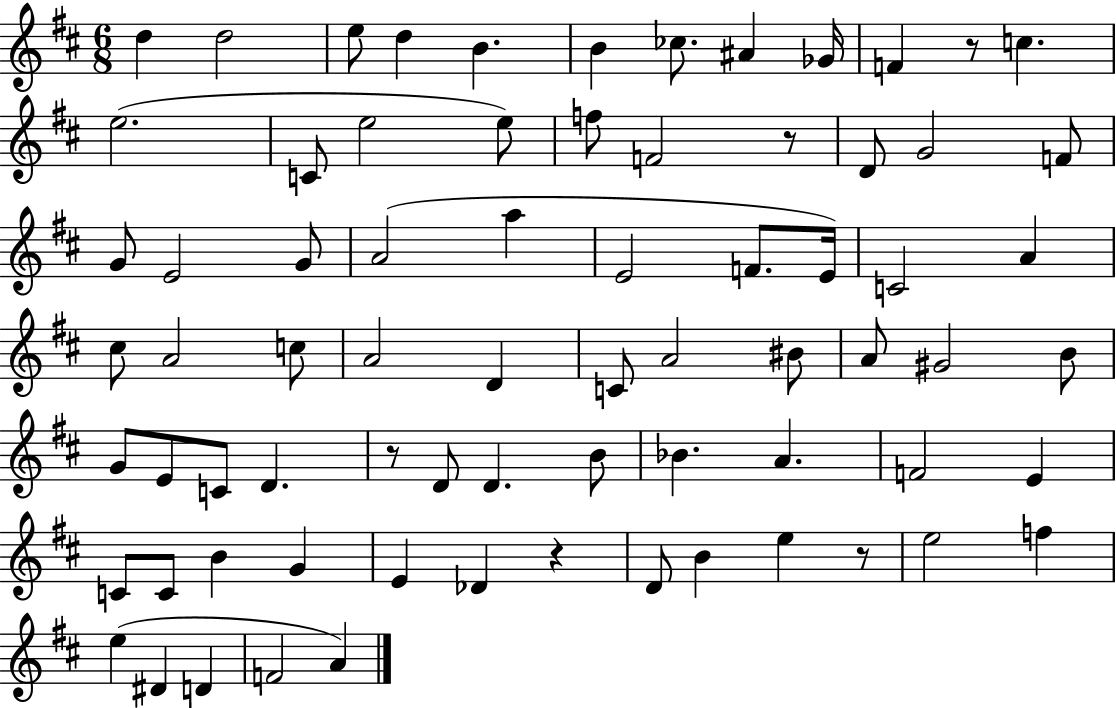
{
  \clef treble
  \numericTimeSignature
  \time 6/8
  \key d \major
  d''4 d''2 | e''8 d''4 b'4. | b'4 ces''8. ais'4 ges'16 | f'4 r8 c''4. | \break e''2.( | c'8 e''2 e''8) | f''8 f'2 r8 | d'8 g'2 f'8 | \break g'8 e'2 g'8 | a'2( a''4 | e'2 f'8. e'16) | c'2 a'4 | \break cis''8 a'2 c''8 | a'2 d'4 | c'8 a'2 bis'8 | a'8 gis'2 b'8 | \break g'8 e'8 c'8 d'4. | r8 d'8 d'4. b'8 | bes'4. a'4. | f'2 e'4 | \break c'8 c'8 b'4 g'4 | e'4 des'4 r4 | d'8 b'4 e''4 r8 | e''2 f''4 | \break e''4( dis'4 d'4 | f'2 a'4) | \bar "|."
}